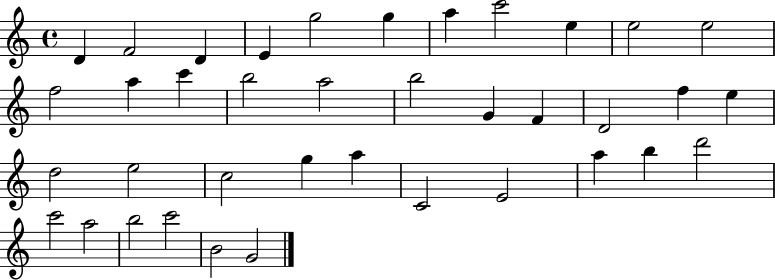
D4/q F4/h D4/q E4/q G5/h G5/q A5/q C6/h E5/q E5/h E5/h F5/h A5/q C6/q B5/h A5/h B5/h G4/q F4/q D4/h F5/q E5/q D5/h E5/h C5/h G5/q A5/q C4/h E4/h A5/q B5/q D6/h C6/h A5/h B5/h C6/h B4/h G4/h